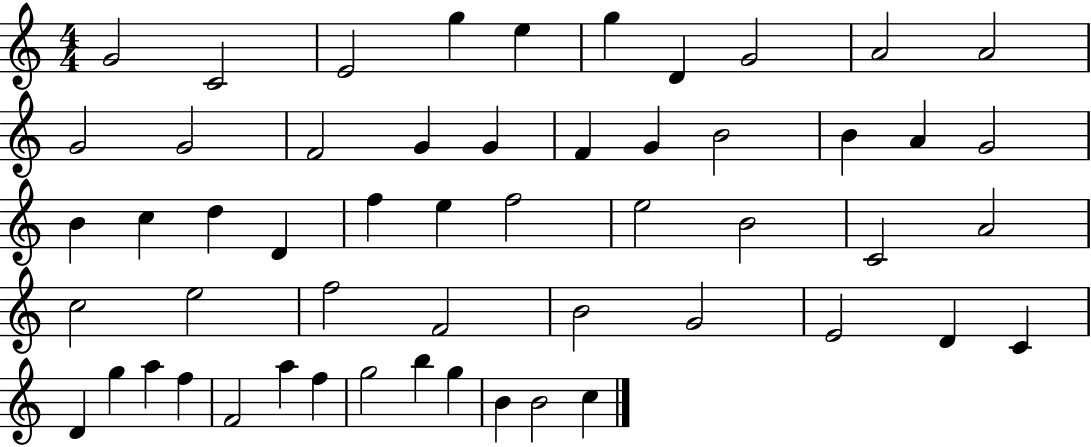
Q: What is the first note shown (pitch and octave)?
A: G4